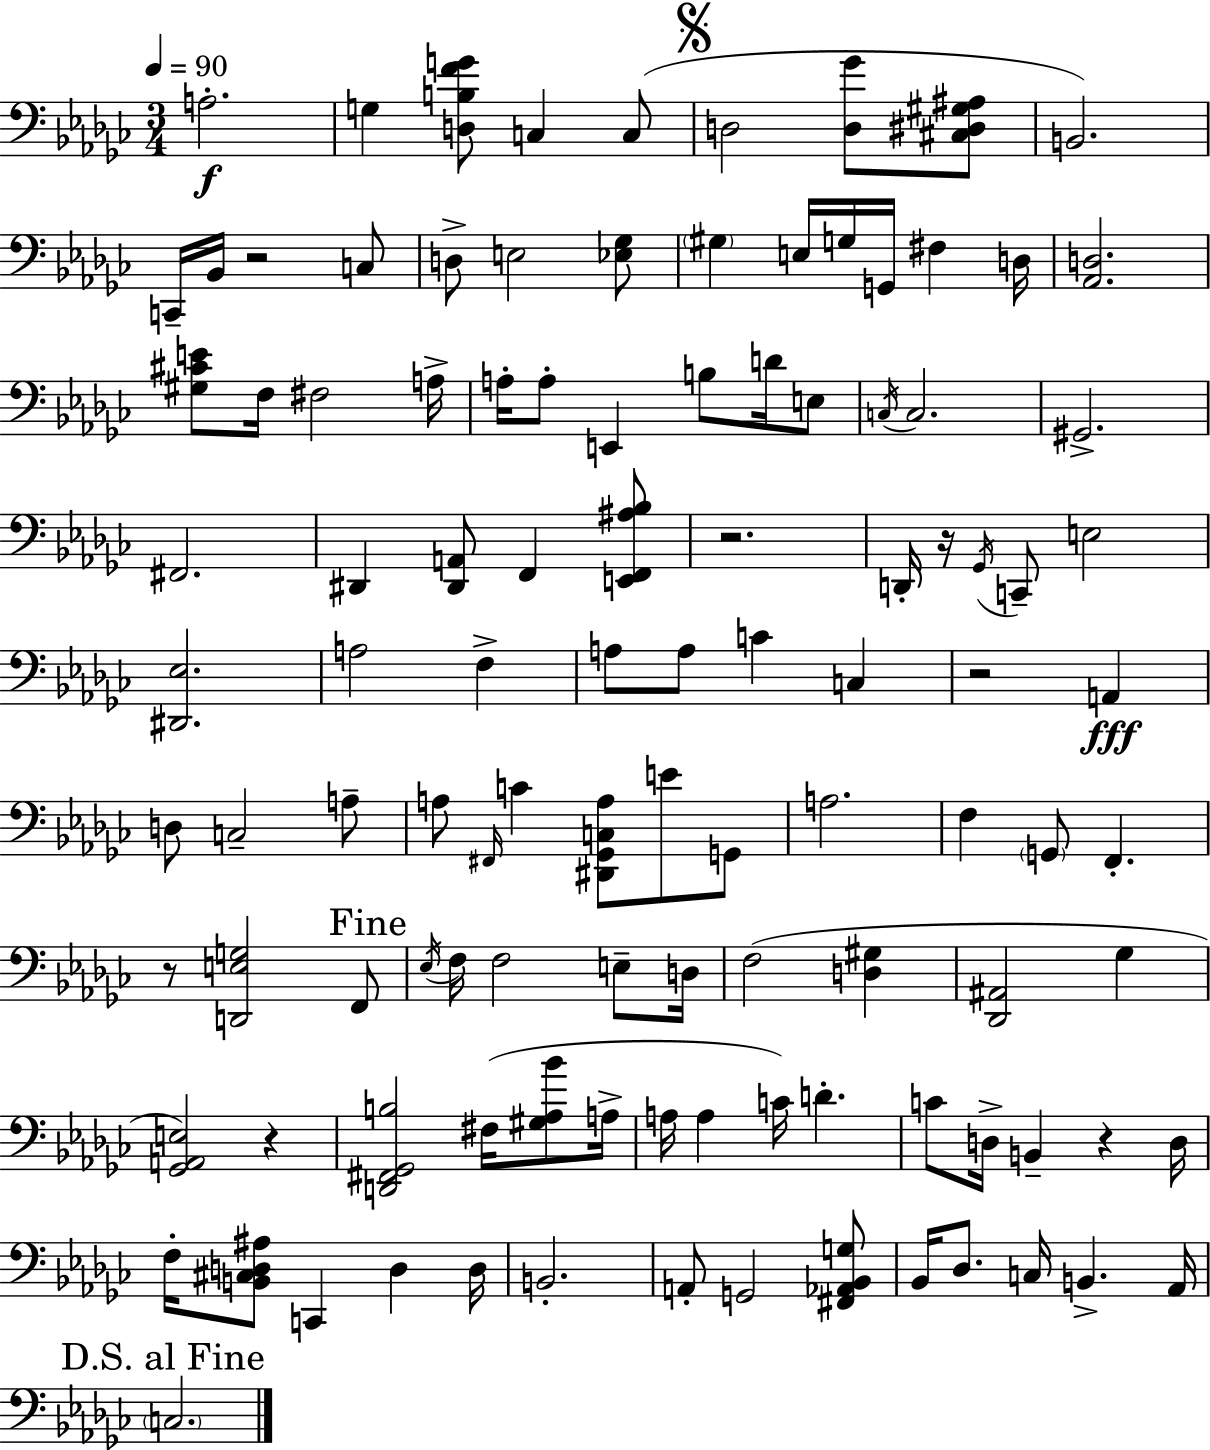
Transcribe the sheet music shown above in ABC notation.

X:1
T:
M:3/4
L:1/8
Q:1/4=90
K:Ebm clef=bass
!f!.=A,6 | =G,2 [=D,=B,F=G] =C,2 (=C, !segno!| =D,4 [=D,G] [^C,^D,^G,^A,] | =B,,6) |
!tenuto!=C,,/2 B,,/2 z4 =C, | !accent!=D, =E,4 [_E,G,] | ^G,2 =E,/2 =G,/2 =G,,/2 ^F,2 =D,/2 | [A,,=D,]6 |
[^G,^C=E] F,/2 ^F,4 !accent!=A,/2 | .=A,/2 .=A, =E,,2 =B, =D/2 =E, | {/=C,/2} =C,6 | !accent!^G,,6 |
^F,,6 | ^D,,2 [^D,,=A,,] F,,2 [=E,,F,,^A,B,] | z6 | .=D,,/2 z/2 {/G,,/2} !tenuto!=C,, =E,4 |
[^D,,E,]6 | =A,4 !accent!F,2 | =A, =A, =C2 =C,2 | z4 !fff!=A,,2 |
=D, !tenuto!=C,4 !tenuto!=A, | =A, {^F,,/2} =C2 [^D,,G,,=C,=A,] =E =G,, | =A,6 | F,2 =G,, .F,,3 |
z [=D,,=E,=G,]4 F,, "^Fine"| {/E,/2} F,/2 F,4 !tenuto!=E, =D,/2 | (F,4 [=D,^G,]2 | [D,,^A,,]4 G,2 |
[G,,=A,,=E,]4) z2 | [=D,,^F,,G,,=B,]4 (^F,/2 [^G,A,_B] !accent!=A,/2 | =A,/2 =A,2 =C/2) .=D3 | =C !accent!=D,/2 !tenuto!=B,,2 z2 =D,/2 |
.F,/2 [=B,,^C,=D,^A,] =C,,2 =D,2 =D,/2 | .=B,,6 | .=A,, =G,,4 [^F,,_A,,B,,=G,] | B,,/2 D,3/2 =C,/2 !accent!=B,,3 A,,/2 |
=C,6 "^D.S. al Fine"|]